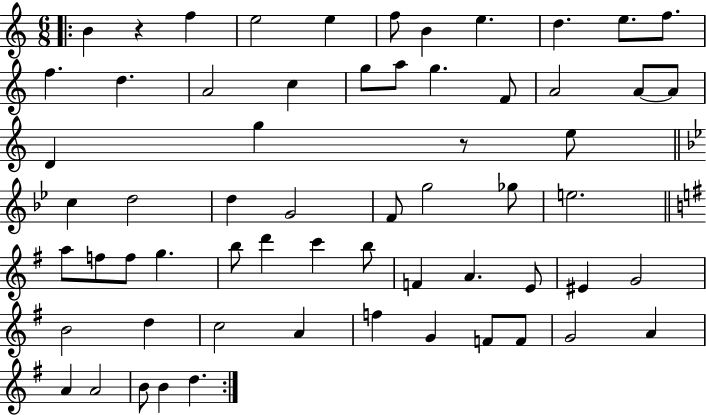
X:1
T:
M:6/8
L:1/8
K:C
|: B2 z2 f2 | e4 e2 | f B2 e3 | d3 e3/2 f3/2 |
f3 d3 | A4 c2 | g a g3 F | A4 A- A |
D2 g2 z e ||
K:Bb
c2 d4 | d2 G4 | F g4 _g | =e6 ||
K:Em
a =f =f g3 | b d'2 c'2 b | =F2 A3 E | ^E2 G4 |
B4 d2 | c4 A2 | =f2 G2 =F =F | G4 A2 |
A2 A4 | B B2 d3 :|